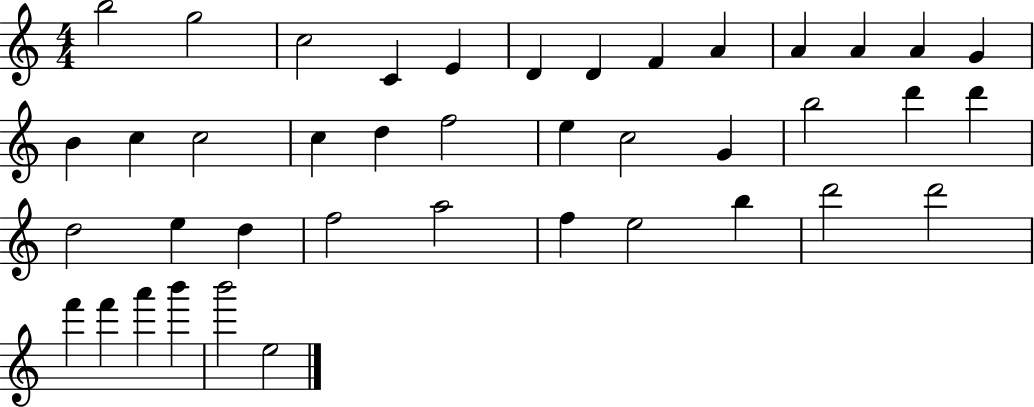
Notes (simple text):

B5/h G5/h C5/h C4/q E4/q D4/q D4/q F4/q A4/q A4/q A4/q A4/q G4/q B4/q C5/q C5/h C5/q D5/q F5/h E5/q C5/h G4/q B5/h D6/q D6/q D5/h E5/q D5/q F5/h A5/h F5/q E5/h B5/q D6/h D6/h F6/q F6/q A6/q B6/q B6/h E5/h